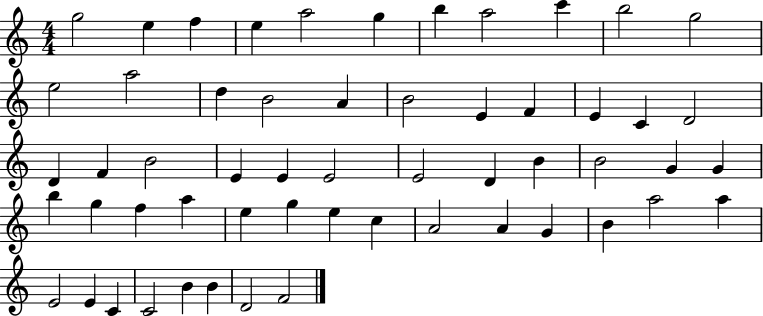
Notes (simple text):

G5/h E5/q F5/q E5/q A5/h G5/q B5/q A5/h C6/q B5/h G5/h E5/h A5/h D5/q B4/h A4/q B4/h E4/q F4/q E4/q C4/q D4/h D4/q F4/q B4/h E4/q E4/q E4/h E4/h D4/q B4/q B4/h G4/q G4/q B5/q G5/q F5/q A5/q E5/q G5/q E5/q C5/q A4/h A4/q G4/q B4/q A5/h A5/q E4/h E4/q C4/q C4/h B4/q B4/q D4/h F4/h